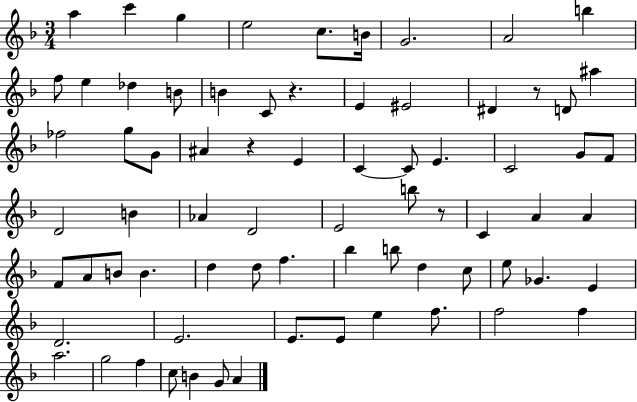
X:1
T:
M:3/4
L:1/8
K:F
a2 c'2 g2 | e4 c3/2 =B/2 | G6 | A4 =b2 |
f e2 _d2 =B | =B2 C z3 | E2 ^E4 | ^D2 z =D ^a2 |
_f4 g G | ^A2 z2 E2 | C2- C E3 | C4 G F |
D4 =B2 | _A2 D4 | E4 =b z | C2 A2 A2 |
F A =B =B3 | d2 d f3 | b2 =b d2 c | e _G3 E2 |
D6 | E6 | E3/2 E e2 f3/2 | f4 f2 |
a6 | g4 f2 | c =B2 G A2 |]